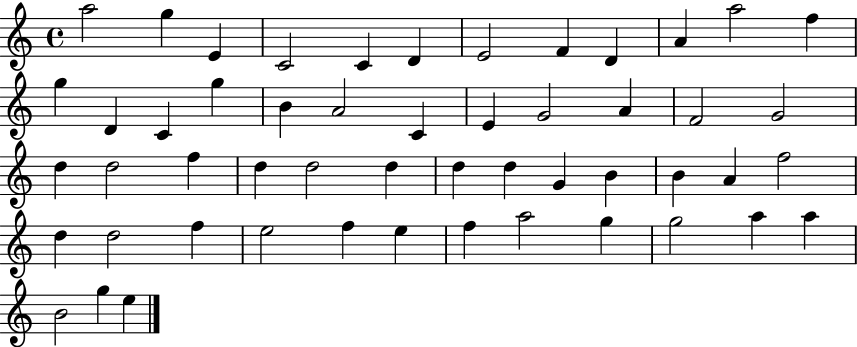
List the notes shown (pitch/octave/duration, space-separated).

A5/h G5/q E4/q C4/h C4/q D4/q E4/h F4/q D4/q A4/q A5/h F5/q G5/q D4/q C4/q G5/q B4/q A4/h C4/q E4/q G4/h A4/q F4/h G4/h D5/q D5/h F5/q D5/q D5/h D5/q D5/q D5/q G4/q B4/q B4/q A4/q F5/h D5/q D5/h F5/q E5/h F5/q E5/q F5/q A5/h G5/q G5/h A5/q A5/q B4/h G5/q E5/q